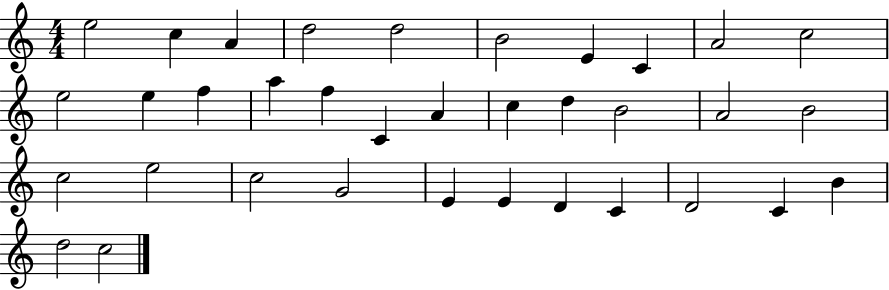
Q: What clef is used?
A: treble